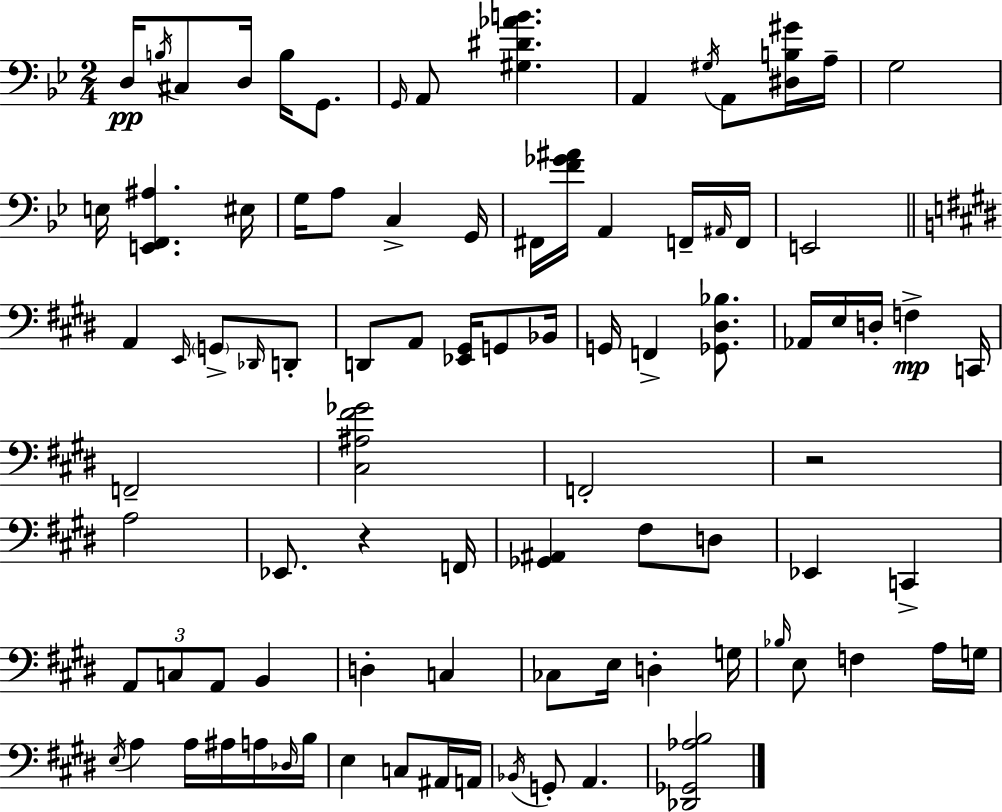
X:1
T:
M:2/4
L:1/8
K:Bb clef=bass
!pp!D,/2 {/=B,/2} ^C, D,/2 =B,/2 G,,3/2 | {G,,/2} A,, [^G,^D_A=B]3 | A,,2 {/^G,/2} A,, [^D,=B,^G]/2 !tenuto!A,/2 | G,4 |
=E,/2 [=E,,F,,^A,]3 ^E,/2 | G,/2 A, !accent!C,2 G,,/2 | ^F,,/2 [=F_G^A]/2 =A,,2 !tenuto!=F,,/2 {^A,,/2} =F,,/2 | =E,,4 ||
K:E clef=bass
A,,2 {E,,/2} !accent!=G,, {_D,,/2} .=D,, | =D,, A,, [_E,,G,,]/2 =G,, _B,,/2 | =G,,/2 !accent!=F,,2 [_G,,D,_B,]3/2 | _A,,/2 E,/2 .=D,/2 !mp!!accent!=F,2 =C,,/2 |
!tenuto!=F,,4 | [C,^A,F_G]4 | .=F,,4 | z4 |
A,4 | _E,,3/2 z2 =F,,/2 | [_G,,^A,,]2 F, =D, | _E,,2 !accent!=C,,2 |
(3A,, =C, A,, B,,2 | .=D,2 =C,2 | _C, E,/2 .=D,2 =G,/2 | {_B,/2} E, =F,2 A,/2 =G,/2 |
{/E,/2} A,2 A,/2 ^A,/2 =A,/2 {_D,/2} B,/2 | E,2 =C, ^A,,/2 =A,,/2 | {/_B,,/2} .=G,, A,,3 | [_D,,_G,,_A,B,]4 |]